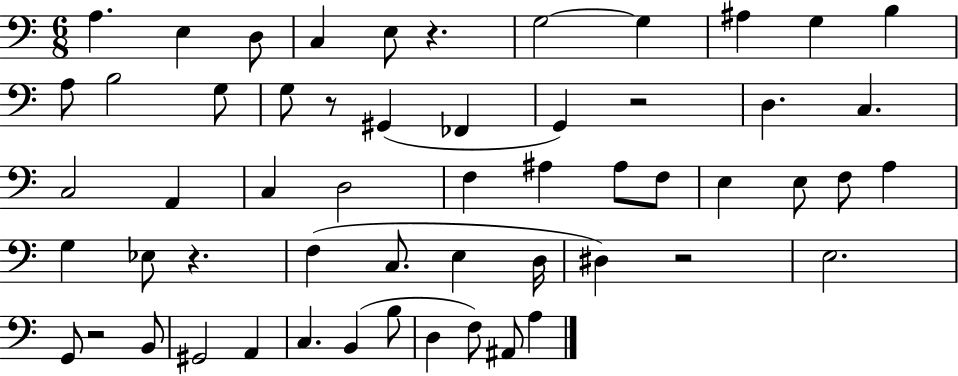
{
  \clef bass
  \numericTimeSignature
  \time 6/8
  \key c \major
  a4. e4 d8 | c4 e8 r4. | g2~ g4 | ais4 g4 b4 | \break a8 b2 g8 | g8 r8 gis,4( fes,4 | g,4) r2 | d4. c4. | \break c2 a,4 | c4 d2 | f4 ais4 ais8 f8 | e4 e8 f8 a4 | \break g4 ees8 r4. | f4( c8. e4 d16 | dis4) r2 | e2. | \break g,8 r2 b,8 | gis,2 a,4 | c4. b,4( b8 | d4 f8) ais,8 a4 | \break \bar "|."
}